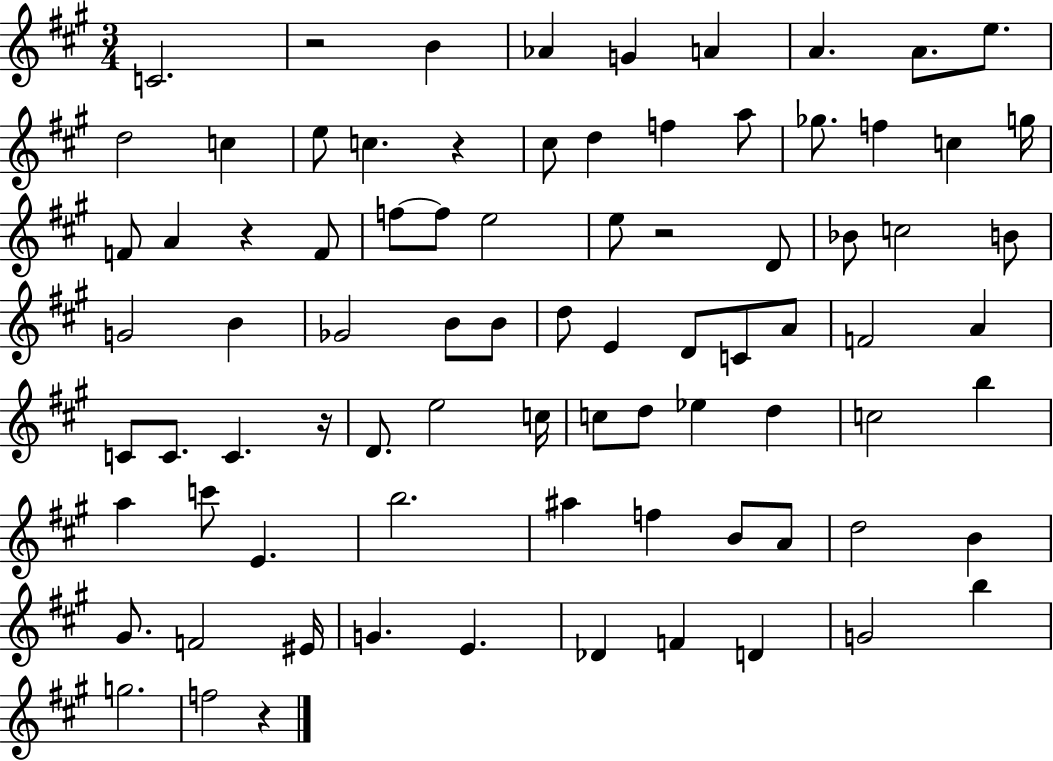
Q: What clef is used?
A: treble